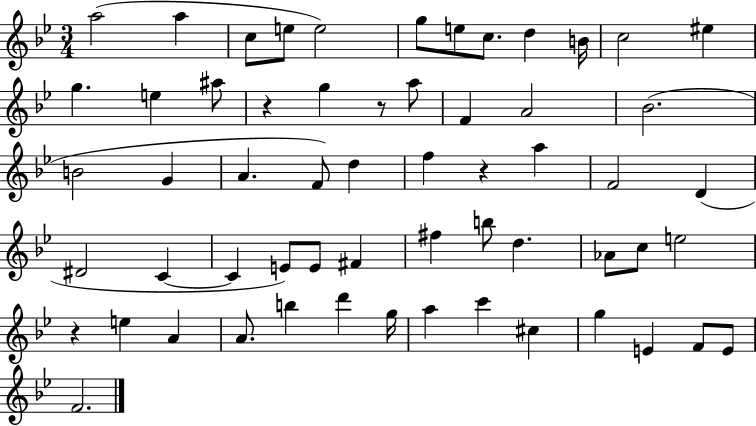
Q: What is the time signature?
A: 3/4